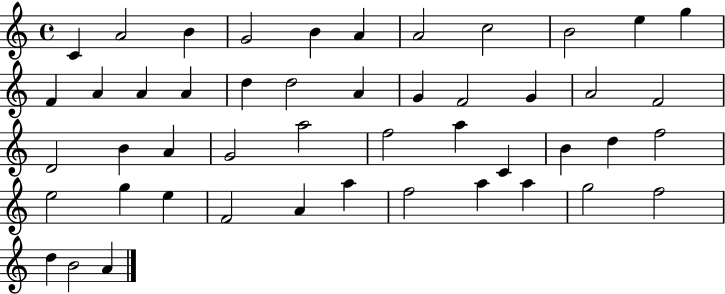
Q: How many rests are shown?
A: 0